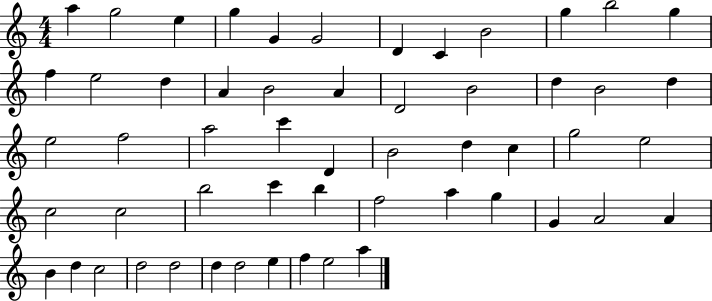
{
  \clef treble
  \numericTimeSignature
  \time 4/4
  \key c \major
  a''4 g''2 e''4 | g''4 g'4 g'2 | d'4 c'4 b'2 | g''4 b''2 g''4 | \break f''4 e''2 d''4 | a'4 b'2 a'4 | d'2 b'2 | d''4 b'2 d''4 | \break e''2 f''2 | a''2 c'''4 d'4 | b'2 d''4 c''4 | g''2 e''2 | \break c''2 c''2 | b''2 c'''4 b''4 | f''2 a''4 g''4 | g'4 a'2 a'4 | \break b'4 d''4 c''2 | d''2 d''2 | d''4 d''2 e''4 | f''4 e''2 a''4 | \break \bar "|."
}